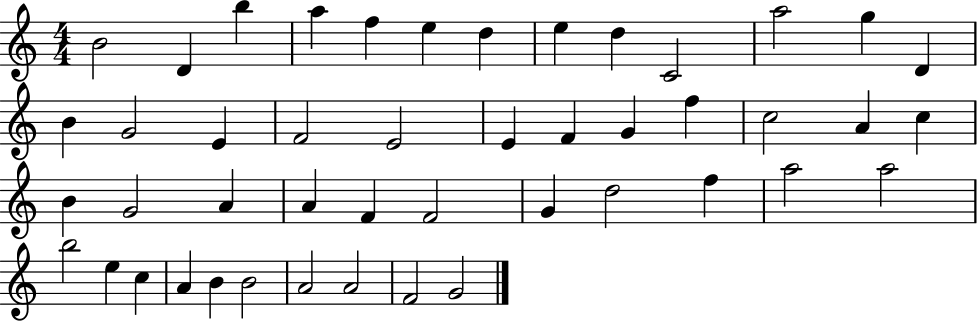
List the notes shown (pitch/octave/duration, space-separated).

B4/h D4/q B5/q A5/q F5/q E5/q D5/q E5/q D5/q C4/h A5/h G5/q D4/q B4/q G4/h E4/q F4/h E4/h E4/q F4/q G4/q F5/q C5/h A4/q C5/q B4/q G4/h A4/q A4/q F4/q F4/h G4/q D5/h F5/q A5/h A5/h B5/h E5/q C5/q A4/q B4/q B4/h A4/h A4/h F4/h G4/h